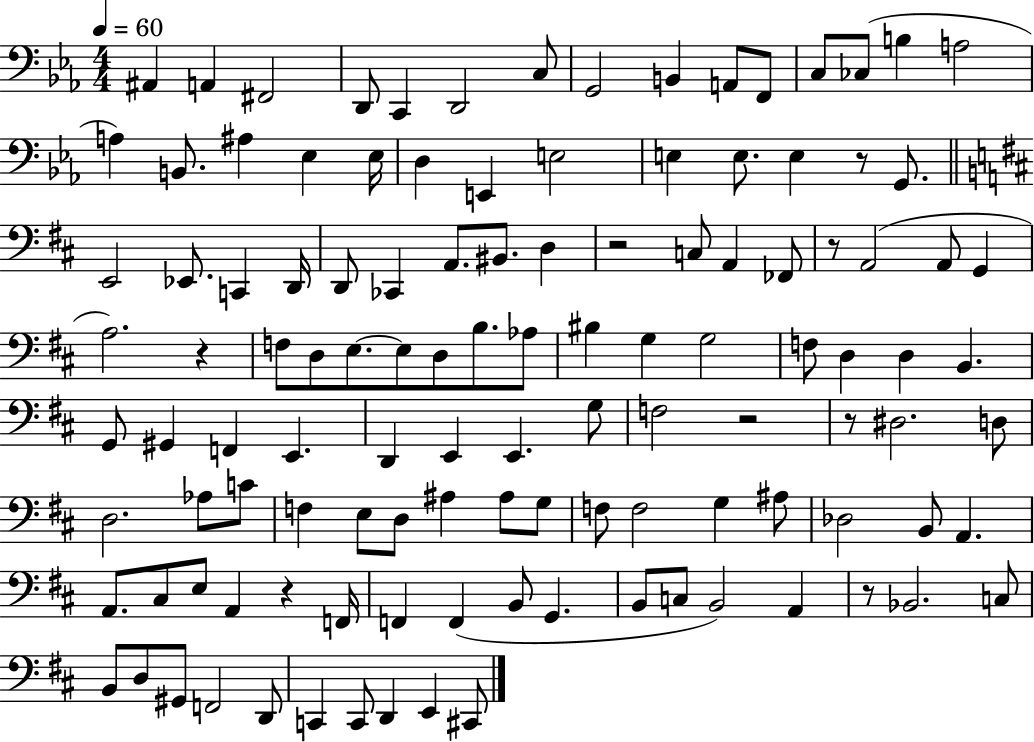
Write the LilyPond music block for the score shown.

{
  \clef bass
  \numericTimeSignature
  \time 4/4
  \key ees \major
  \tempo 4 = 60
  ais,4 a,4 fis,2 | d,8 c,4 d,2 c8 | g,2 b,4 a,8 f,8 | c8 ces8( b4 a2 | \break a4) b,8. ais4 ees4 ees16 | d4 e,4 e2 | e4 e8. e4 r8 g,8. | \bar "||" \break \key b \minor e,2 ees,8. c,4 d,16 | d,8 ces,4 a,8. bis,8. d4 | r2 c8 a,4 fes,8 | r8 a,2( a,8 g,4 | \break a2.) r4 | f8 d8 e8.~ e8 d8 b8. aes8 | bis4 g4 g2 | f8 d4 d4 b,4. | \break g,8 gis,4 f,4 e,4. | d,4 e,4 e,4. g8 | f2 r2 | r8 dis2. d8 | \break d2. aes8 c'8 | f4 e8 d8 ais4 ais8 g8 | f8 f2 g4 ais8 | des2 b,8 a,4. | \break a,8. cis8 e8 a,4 r4 f,16 | f,4 f,4( b,8 g,4. | b,8 c8 b,2) a,4 | r8 bes,2. c8 | \break b,8 d8 gis,8 f,2 d,8 | c,4 c,8 d,4 e,4 cis,8 | \bar "|."
}